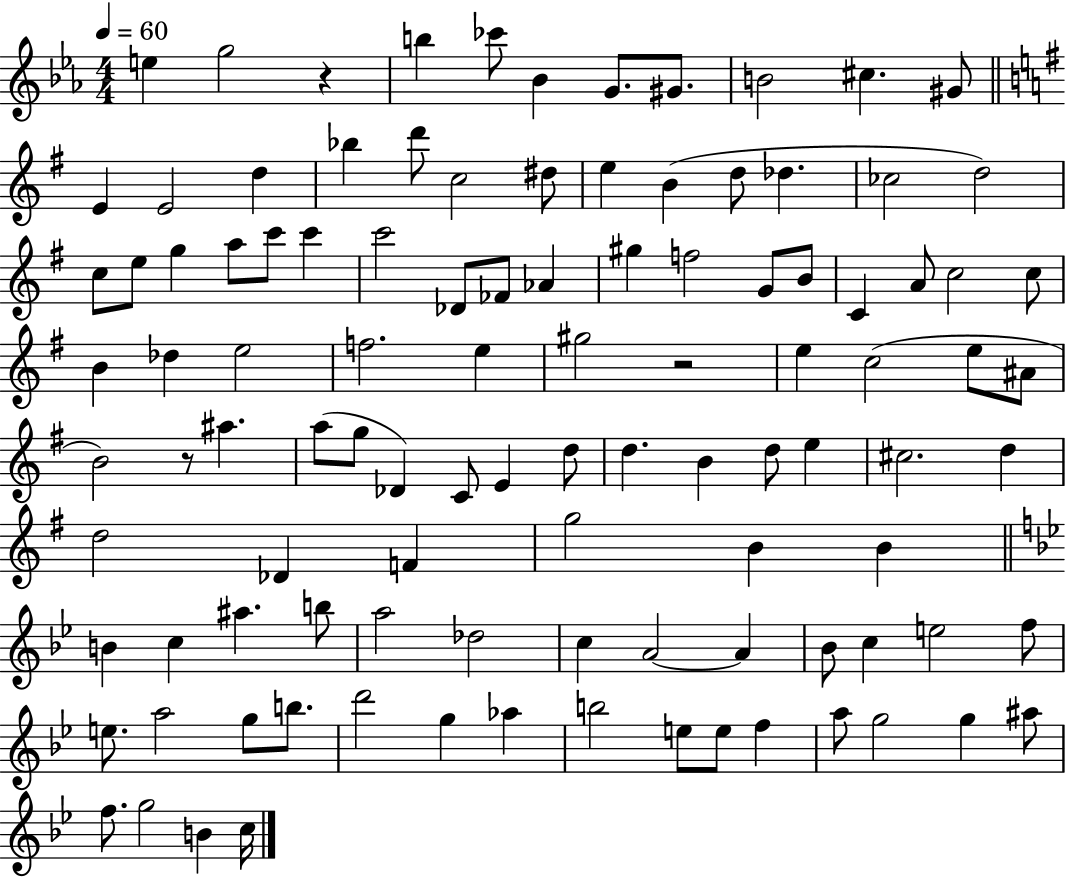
E5/q G5/h R/q B5/q Cb6/e Bb4/q G4/e. G#4/e. B4/h C#5/q. G#4/e E4/q E4/h D5/q Bb5/q D6/e C5/h D#5/e E5/q B4/q D5/e Db5/q. Cb5/h D5/h C5/e E5/e G5/q A5/e C6/e C6/q C6/h Db4/e Fb4/e Ab4/q G#5/q F5/h G4/e B4/e C4/q A4/e C5/h C5/e B4/q Db5/q E5/h F5/h. E5/q G#5/h R/h E5/q C5/h E5/e A#4/e B4/h R/e A#5/q. A5/e G5/e Db4/q C4/e E4/q D5/e D5/q. B4/q D5/e E5/q C#5/h. D5/q D5/h Db4/q F4/q G5/h B4/q B4/q B4/q C5/q A#5/q. B5/e A5/h Db5/h C5/q A4/h A4/q Bb4/e C5/q E5/h F5/e E5/e. A5/h G5/e B5/e. D6/h G5/q Ab5/q B5/h E5/e E5/e F5/q A5/e G5/h G5/q A#5/e F5/e. G5/h B4/q C5/s